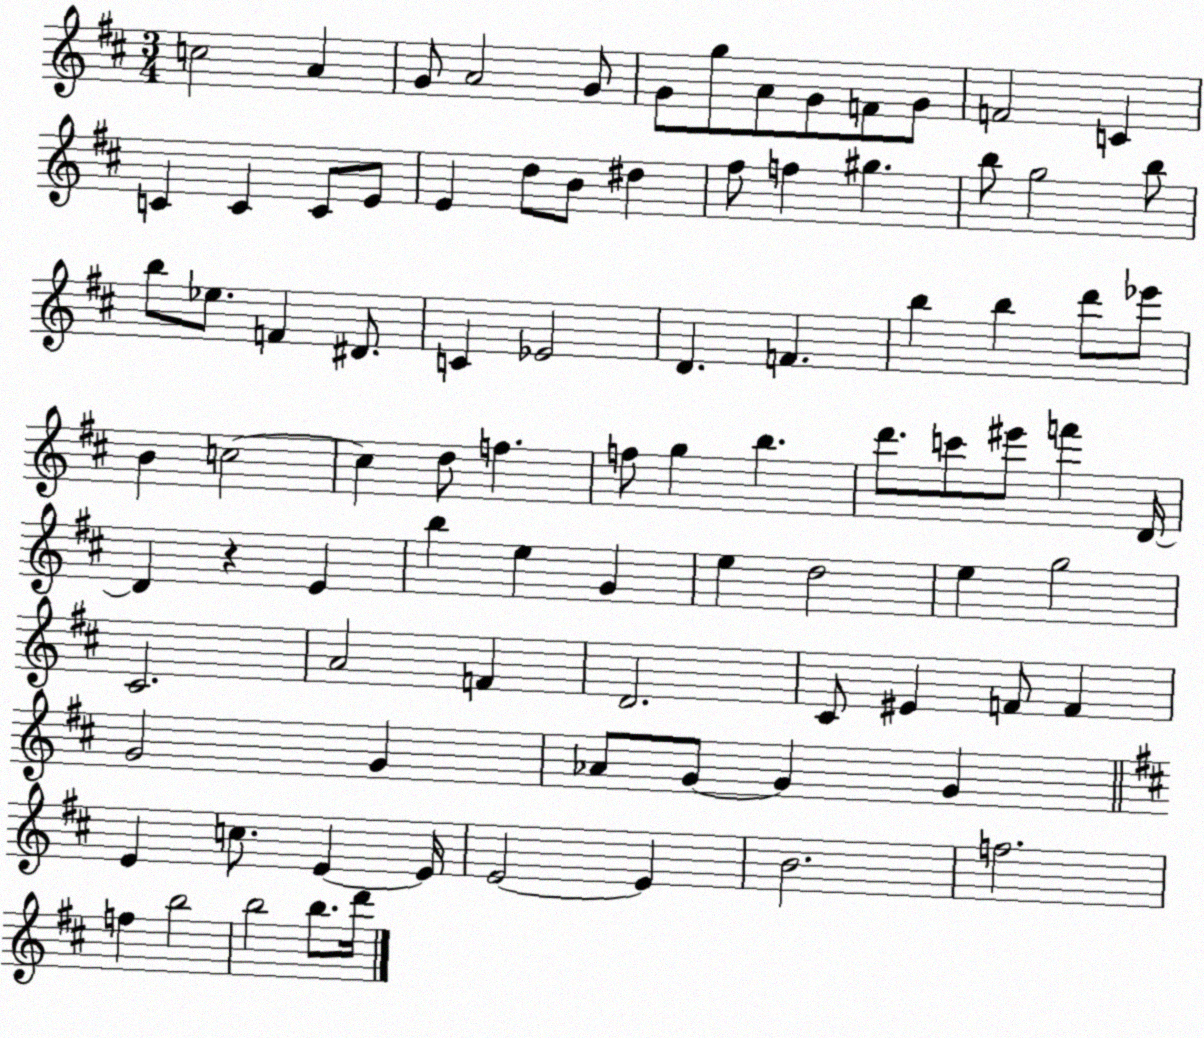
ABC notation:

X:1
T:
M:3/4
L:1/8
K:D
=c4 A2 | G A4 G | G g A G =F G | =F4 =C2 |
=C2 =C2 =C E | E2 d B ^d2 | f =f2 ^g3 | b g4 b |
b _e3/2 =F2 ^D3/2 | =C2 _E4 | D3 =F3 | b2 b2 d' _e' |
B2 =c4- | =c2 d =f3 | =f g2 b3 | d'3/2 =c' ^e' =f'2 D/2- |
D2 z2 E2 | b2 e2 G2 | e2 d4 | e2 g4 |
C6 | A4 =F2 | D6 | C ^E2 =F =F2 |
G4 G2 | _A G- G2 G2 ||
K:Bm
E2 =c3/2 E2- E/2 | E4- E2 | B6 | =f6 |
=f2 b4 | b4 b3/2 d'/2 |]